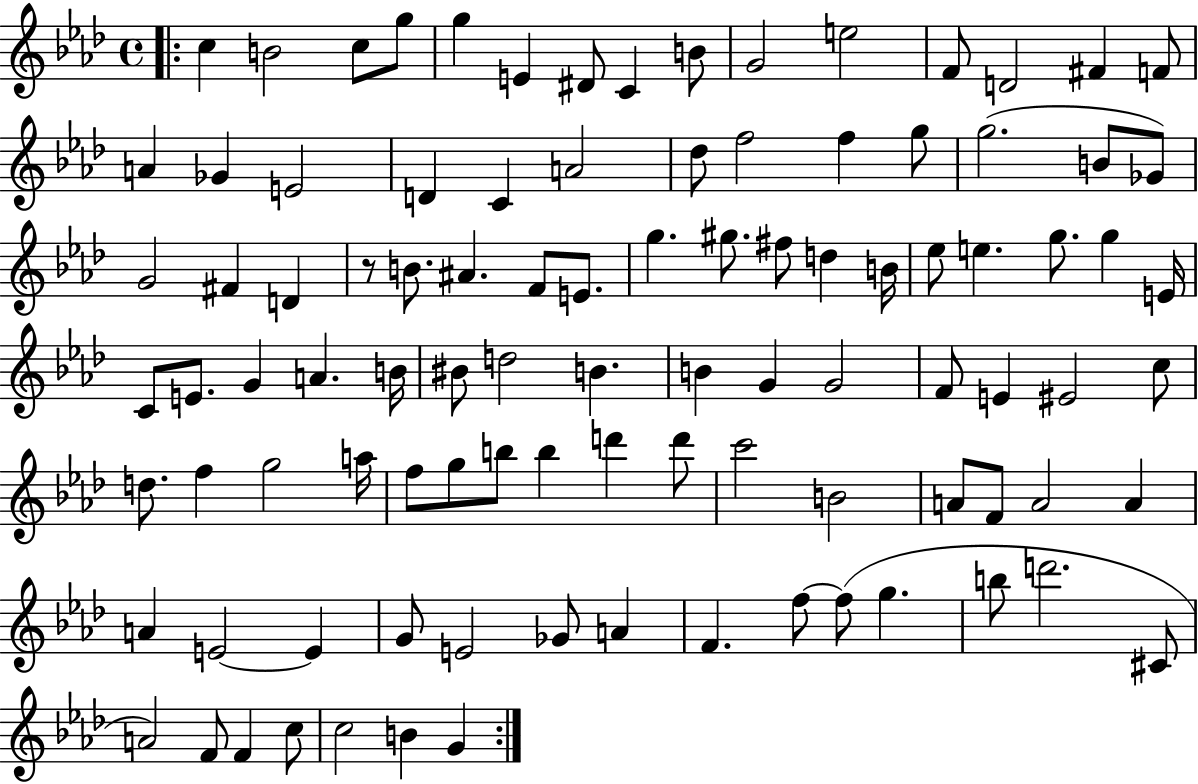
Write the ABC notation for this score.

X:1
T:
M:C
L:1/8
K:Ab
|: c2 =B4 c g | g2 =E2 ^D C2 =B | G4 =e4 | F =D4 ^F2 =F |
=A2 _G2 =E4 | =D2 C2 =A4 | d f4 f2 g | (g6 =B _G) |
G4 ^F2 =D2 | z =B3/2 ^A3 F =E3/2 | g3 ^g3/2 ^f =d2 =B/2 | e =e3 g3/2 g2 =E/2 |
C =E3/2 G2 =A3 =B/2 | ^B =d4 =B3 | =B2 G2 G4 | F =E2 ^E4 c |
=d3/2 f2 g4 =a/2 | f g =b =b2 =d'2 =d' | c'4 =B4 | =A F =A4 =A2 |
=A2 =E4- =E2 | G =E4 _G =A2 | F3 f- (f g3 | =b =d'6 ^C |
=A4) F F2 c | c4 =B2 G2 :|